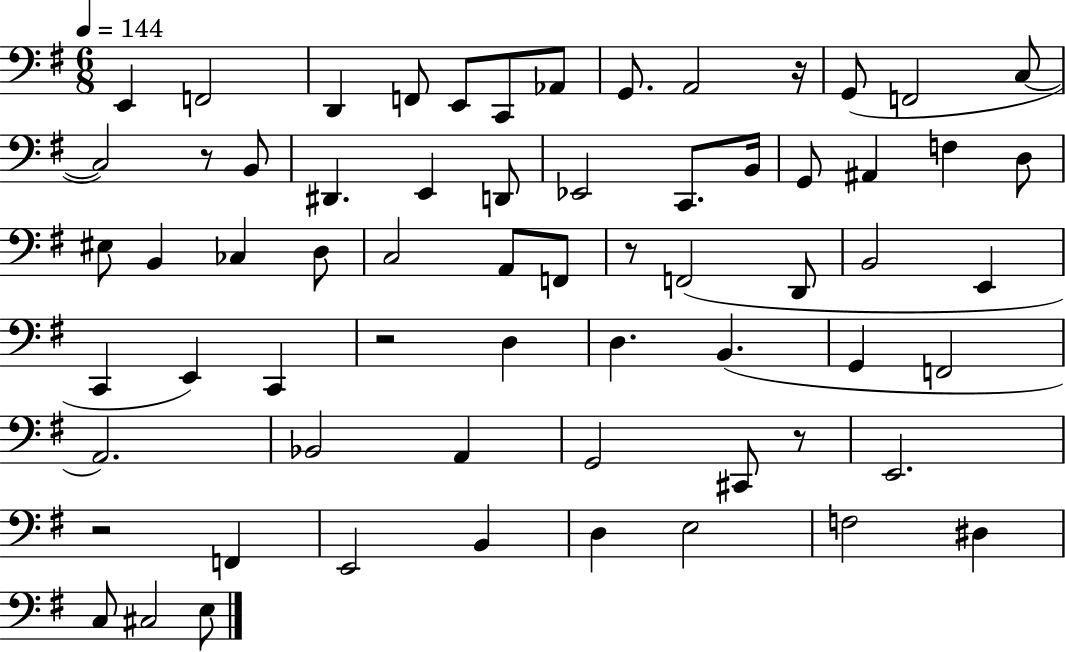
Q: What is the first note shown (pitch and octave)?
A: E2